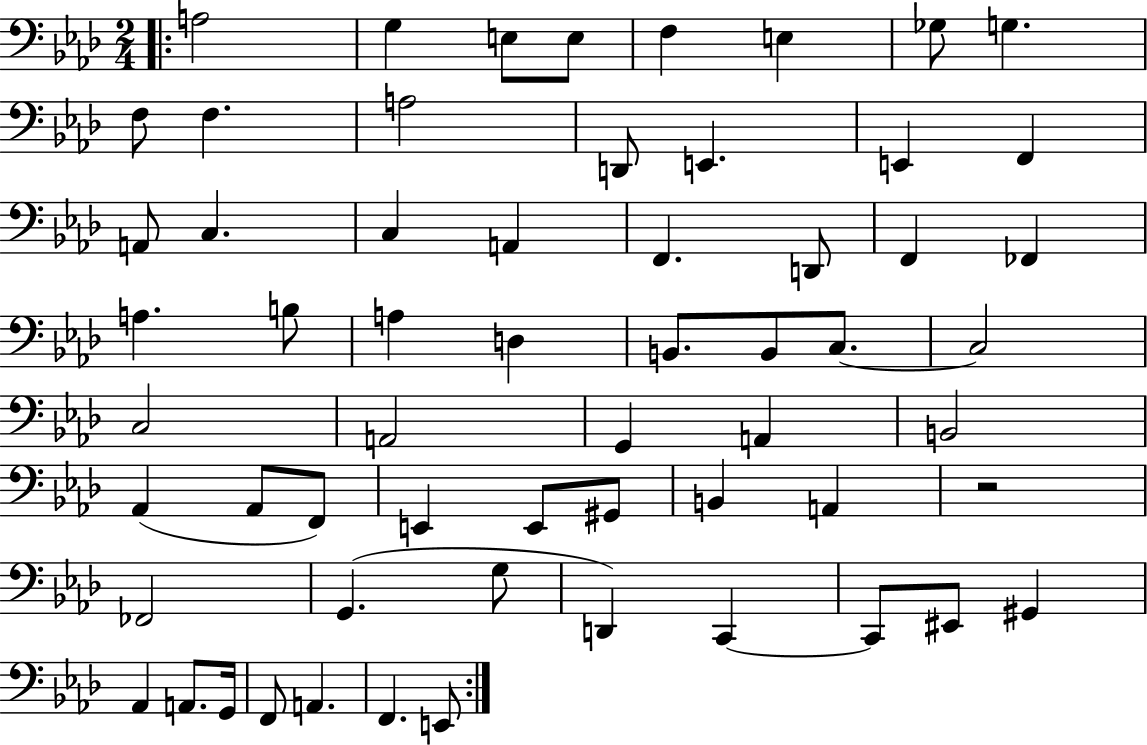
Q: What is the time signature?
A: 2/4